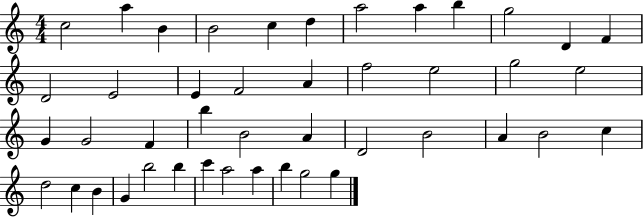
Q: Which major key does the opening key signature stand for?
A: C major